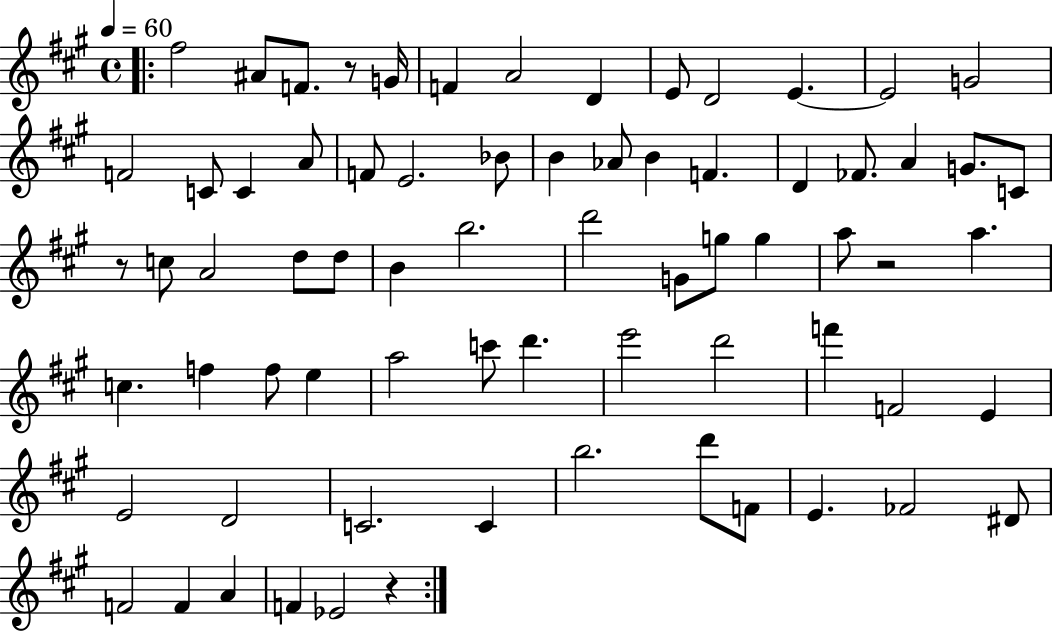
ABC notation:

X:1
T:
M:C
L:1/8
Q:1/4=60
K:A
|: f4 ^A =F3/2 z =G/2 | =F2 A4 D2 | E D4 E3- | E4 =G4 |
=F4 =C =C2 A | =F E6 _B | B2 _A B2 =F3 | D2 _F3/2 A2 =G3/2 =C |
z =c A4 d d | B2 b6 | d'4 =G =g =g2 | a z4 a3 |
=c3 =f2 =f e2 | a4 =c' d'3 | e'4 d'4 | =f'2 =F4 E2 |
E4 D4 | =C6 =C2 | b6 d' =F | E3 _F4 ^D |
=F4 =F2 A2 | =F2 _E4 z2 :|